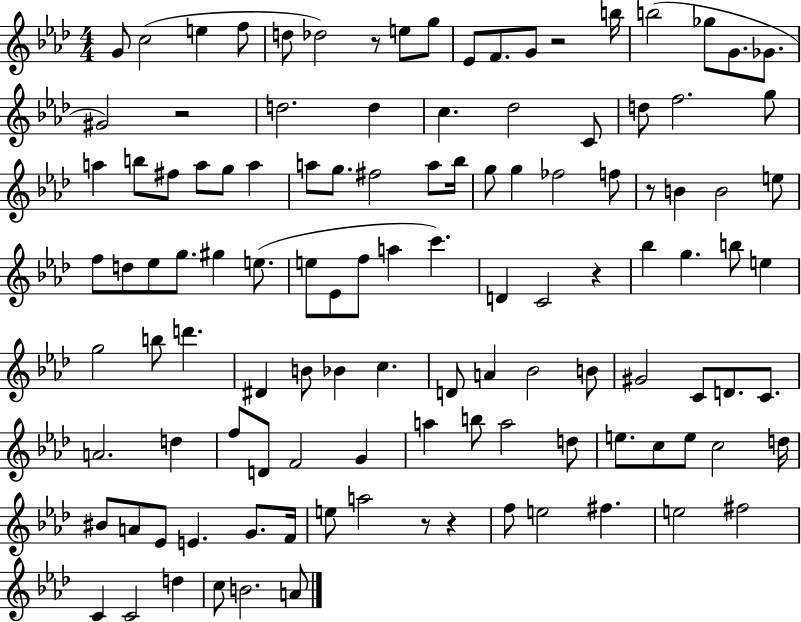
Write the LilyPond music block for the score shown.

{
  \clef treble
  \numericTimeSignature
  \time 4/4
  \key aes \major
  g'8 c''2( e''4 f''8 | d''8 des''2) r8 e''8 g''8 | ees'8 f'8. g'8 r2 b''16 | b''2( ges''8 g'8. ges'8. | \break gis'2) r2 | d''2. d''4 | c''4. des''2 c'8 | d''8 f''2. g''8 | \break a''4 b''8 fis''8 a''8 g''8 a''4 | a''8 g''8. fis''2 a''8 bes''16 | g''8 g''4 fes''2 f''8 | r8 b'4 b'2 e''8 | \break f''8 d''8 ees''8 g''8. gis''4 e''8.( | e''8 ees'8 f''8 a''4 c'''4.) | d'4 c'2 r4 | bes''4 g''4. b''8 e''4 | \break g''2 b''8 d'''4. | dis'4 b'8 bes'4 c''4. | d'8 a'4 bes'2 b'8 | gis'2 c'8 d'8. c'8. | \break a'2. d''4 | f''8 d'8 f'2 g'4 | a''4 b''8 a''2 d''8 | e''8. c''8 e''8 c''2 d''16 | \break bis'8 a'8 ees'8 e'4. g'8. f'16 | e''8 a''2 r8 r4 | f''8 e''2 fis''4. | e''2 fis''2 | \break c'4 c'2 d''4 | c''8 b'2. a'8 | \bar "|."
}